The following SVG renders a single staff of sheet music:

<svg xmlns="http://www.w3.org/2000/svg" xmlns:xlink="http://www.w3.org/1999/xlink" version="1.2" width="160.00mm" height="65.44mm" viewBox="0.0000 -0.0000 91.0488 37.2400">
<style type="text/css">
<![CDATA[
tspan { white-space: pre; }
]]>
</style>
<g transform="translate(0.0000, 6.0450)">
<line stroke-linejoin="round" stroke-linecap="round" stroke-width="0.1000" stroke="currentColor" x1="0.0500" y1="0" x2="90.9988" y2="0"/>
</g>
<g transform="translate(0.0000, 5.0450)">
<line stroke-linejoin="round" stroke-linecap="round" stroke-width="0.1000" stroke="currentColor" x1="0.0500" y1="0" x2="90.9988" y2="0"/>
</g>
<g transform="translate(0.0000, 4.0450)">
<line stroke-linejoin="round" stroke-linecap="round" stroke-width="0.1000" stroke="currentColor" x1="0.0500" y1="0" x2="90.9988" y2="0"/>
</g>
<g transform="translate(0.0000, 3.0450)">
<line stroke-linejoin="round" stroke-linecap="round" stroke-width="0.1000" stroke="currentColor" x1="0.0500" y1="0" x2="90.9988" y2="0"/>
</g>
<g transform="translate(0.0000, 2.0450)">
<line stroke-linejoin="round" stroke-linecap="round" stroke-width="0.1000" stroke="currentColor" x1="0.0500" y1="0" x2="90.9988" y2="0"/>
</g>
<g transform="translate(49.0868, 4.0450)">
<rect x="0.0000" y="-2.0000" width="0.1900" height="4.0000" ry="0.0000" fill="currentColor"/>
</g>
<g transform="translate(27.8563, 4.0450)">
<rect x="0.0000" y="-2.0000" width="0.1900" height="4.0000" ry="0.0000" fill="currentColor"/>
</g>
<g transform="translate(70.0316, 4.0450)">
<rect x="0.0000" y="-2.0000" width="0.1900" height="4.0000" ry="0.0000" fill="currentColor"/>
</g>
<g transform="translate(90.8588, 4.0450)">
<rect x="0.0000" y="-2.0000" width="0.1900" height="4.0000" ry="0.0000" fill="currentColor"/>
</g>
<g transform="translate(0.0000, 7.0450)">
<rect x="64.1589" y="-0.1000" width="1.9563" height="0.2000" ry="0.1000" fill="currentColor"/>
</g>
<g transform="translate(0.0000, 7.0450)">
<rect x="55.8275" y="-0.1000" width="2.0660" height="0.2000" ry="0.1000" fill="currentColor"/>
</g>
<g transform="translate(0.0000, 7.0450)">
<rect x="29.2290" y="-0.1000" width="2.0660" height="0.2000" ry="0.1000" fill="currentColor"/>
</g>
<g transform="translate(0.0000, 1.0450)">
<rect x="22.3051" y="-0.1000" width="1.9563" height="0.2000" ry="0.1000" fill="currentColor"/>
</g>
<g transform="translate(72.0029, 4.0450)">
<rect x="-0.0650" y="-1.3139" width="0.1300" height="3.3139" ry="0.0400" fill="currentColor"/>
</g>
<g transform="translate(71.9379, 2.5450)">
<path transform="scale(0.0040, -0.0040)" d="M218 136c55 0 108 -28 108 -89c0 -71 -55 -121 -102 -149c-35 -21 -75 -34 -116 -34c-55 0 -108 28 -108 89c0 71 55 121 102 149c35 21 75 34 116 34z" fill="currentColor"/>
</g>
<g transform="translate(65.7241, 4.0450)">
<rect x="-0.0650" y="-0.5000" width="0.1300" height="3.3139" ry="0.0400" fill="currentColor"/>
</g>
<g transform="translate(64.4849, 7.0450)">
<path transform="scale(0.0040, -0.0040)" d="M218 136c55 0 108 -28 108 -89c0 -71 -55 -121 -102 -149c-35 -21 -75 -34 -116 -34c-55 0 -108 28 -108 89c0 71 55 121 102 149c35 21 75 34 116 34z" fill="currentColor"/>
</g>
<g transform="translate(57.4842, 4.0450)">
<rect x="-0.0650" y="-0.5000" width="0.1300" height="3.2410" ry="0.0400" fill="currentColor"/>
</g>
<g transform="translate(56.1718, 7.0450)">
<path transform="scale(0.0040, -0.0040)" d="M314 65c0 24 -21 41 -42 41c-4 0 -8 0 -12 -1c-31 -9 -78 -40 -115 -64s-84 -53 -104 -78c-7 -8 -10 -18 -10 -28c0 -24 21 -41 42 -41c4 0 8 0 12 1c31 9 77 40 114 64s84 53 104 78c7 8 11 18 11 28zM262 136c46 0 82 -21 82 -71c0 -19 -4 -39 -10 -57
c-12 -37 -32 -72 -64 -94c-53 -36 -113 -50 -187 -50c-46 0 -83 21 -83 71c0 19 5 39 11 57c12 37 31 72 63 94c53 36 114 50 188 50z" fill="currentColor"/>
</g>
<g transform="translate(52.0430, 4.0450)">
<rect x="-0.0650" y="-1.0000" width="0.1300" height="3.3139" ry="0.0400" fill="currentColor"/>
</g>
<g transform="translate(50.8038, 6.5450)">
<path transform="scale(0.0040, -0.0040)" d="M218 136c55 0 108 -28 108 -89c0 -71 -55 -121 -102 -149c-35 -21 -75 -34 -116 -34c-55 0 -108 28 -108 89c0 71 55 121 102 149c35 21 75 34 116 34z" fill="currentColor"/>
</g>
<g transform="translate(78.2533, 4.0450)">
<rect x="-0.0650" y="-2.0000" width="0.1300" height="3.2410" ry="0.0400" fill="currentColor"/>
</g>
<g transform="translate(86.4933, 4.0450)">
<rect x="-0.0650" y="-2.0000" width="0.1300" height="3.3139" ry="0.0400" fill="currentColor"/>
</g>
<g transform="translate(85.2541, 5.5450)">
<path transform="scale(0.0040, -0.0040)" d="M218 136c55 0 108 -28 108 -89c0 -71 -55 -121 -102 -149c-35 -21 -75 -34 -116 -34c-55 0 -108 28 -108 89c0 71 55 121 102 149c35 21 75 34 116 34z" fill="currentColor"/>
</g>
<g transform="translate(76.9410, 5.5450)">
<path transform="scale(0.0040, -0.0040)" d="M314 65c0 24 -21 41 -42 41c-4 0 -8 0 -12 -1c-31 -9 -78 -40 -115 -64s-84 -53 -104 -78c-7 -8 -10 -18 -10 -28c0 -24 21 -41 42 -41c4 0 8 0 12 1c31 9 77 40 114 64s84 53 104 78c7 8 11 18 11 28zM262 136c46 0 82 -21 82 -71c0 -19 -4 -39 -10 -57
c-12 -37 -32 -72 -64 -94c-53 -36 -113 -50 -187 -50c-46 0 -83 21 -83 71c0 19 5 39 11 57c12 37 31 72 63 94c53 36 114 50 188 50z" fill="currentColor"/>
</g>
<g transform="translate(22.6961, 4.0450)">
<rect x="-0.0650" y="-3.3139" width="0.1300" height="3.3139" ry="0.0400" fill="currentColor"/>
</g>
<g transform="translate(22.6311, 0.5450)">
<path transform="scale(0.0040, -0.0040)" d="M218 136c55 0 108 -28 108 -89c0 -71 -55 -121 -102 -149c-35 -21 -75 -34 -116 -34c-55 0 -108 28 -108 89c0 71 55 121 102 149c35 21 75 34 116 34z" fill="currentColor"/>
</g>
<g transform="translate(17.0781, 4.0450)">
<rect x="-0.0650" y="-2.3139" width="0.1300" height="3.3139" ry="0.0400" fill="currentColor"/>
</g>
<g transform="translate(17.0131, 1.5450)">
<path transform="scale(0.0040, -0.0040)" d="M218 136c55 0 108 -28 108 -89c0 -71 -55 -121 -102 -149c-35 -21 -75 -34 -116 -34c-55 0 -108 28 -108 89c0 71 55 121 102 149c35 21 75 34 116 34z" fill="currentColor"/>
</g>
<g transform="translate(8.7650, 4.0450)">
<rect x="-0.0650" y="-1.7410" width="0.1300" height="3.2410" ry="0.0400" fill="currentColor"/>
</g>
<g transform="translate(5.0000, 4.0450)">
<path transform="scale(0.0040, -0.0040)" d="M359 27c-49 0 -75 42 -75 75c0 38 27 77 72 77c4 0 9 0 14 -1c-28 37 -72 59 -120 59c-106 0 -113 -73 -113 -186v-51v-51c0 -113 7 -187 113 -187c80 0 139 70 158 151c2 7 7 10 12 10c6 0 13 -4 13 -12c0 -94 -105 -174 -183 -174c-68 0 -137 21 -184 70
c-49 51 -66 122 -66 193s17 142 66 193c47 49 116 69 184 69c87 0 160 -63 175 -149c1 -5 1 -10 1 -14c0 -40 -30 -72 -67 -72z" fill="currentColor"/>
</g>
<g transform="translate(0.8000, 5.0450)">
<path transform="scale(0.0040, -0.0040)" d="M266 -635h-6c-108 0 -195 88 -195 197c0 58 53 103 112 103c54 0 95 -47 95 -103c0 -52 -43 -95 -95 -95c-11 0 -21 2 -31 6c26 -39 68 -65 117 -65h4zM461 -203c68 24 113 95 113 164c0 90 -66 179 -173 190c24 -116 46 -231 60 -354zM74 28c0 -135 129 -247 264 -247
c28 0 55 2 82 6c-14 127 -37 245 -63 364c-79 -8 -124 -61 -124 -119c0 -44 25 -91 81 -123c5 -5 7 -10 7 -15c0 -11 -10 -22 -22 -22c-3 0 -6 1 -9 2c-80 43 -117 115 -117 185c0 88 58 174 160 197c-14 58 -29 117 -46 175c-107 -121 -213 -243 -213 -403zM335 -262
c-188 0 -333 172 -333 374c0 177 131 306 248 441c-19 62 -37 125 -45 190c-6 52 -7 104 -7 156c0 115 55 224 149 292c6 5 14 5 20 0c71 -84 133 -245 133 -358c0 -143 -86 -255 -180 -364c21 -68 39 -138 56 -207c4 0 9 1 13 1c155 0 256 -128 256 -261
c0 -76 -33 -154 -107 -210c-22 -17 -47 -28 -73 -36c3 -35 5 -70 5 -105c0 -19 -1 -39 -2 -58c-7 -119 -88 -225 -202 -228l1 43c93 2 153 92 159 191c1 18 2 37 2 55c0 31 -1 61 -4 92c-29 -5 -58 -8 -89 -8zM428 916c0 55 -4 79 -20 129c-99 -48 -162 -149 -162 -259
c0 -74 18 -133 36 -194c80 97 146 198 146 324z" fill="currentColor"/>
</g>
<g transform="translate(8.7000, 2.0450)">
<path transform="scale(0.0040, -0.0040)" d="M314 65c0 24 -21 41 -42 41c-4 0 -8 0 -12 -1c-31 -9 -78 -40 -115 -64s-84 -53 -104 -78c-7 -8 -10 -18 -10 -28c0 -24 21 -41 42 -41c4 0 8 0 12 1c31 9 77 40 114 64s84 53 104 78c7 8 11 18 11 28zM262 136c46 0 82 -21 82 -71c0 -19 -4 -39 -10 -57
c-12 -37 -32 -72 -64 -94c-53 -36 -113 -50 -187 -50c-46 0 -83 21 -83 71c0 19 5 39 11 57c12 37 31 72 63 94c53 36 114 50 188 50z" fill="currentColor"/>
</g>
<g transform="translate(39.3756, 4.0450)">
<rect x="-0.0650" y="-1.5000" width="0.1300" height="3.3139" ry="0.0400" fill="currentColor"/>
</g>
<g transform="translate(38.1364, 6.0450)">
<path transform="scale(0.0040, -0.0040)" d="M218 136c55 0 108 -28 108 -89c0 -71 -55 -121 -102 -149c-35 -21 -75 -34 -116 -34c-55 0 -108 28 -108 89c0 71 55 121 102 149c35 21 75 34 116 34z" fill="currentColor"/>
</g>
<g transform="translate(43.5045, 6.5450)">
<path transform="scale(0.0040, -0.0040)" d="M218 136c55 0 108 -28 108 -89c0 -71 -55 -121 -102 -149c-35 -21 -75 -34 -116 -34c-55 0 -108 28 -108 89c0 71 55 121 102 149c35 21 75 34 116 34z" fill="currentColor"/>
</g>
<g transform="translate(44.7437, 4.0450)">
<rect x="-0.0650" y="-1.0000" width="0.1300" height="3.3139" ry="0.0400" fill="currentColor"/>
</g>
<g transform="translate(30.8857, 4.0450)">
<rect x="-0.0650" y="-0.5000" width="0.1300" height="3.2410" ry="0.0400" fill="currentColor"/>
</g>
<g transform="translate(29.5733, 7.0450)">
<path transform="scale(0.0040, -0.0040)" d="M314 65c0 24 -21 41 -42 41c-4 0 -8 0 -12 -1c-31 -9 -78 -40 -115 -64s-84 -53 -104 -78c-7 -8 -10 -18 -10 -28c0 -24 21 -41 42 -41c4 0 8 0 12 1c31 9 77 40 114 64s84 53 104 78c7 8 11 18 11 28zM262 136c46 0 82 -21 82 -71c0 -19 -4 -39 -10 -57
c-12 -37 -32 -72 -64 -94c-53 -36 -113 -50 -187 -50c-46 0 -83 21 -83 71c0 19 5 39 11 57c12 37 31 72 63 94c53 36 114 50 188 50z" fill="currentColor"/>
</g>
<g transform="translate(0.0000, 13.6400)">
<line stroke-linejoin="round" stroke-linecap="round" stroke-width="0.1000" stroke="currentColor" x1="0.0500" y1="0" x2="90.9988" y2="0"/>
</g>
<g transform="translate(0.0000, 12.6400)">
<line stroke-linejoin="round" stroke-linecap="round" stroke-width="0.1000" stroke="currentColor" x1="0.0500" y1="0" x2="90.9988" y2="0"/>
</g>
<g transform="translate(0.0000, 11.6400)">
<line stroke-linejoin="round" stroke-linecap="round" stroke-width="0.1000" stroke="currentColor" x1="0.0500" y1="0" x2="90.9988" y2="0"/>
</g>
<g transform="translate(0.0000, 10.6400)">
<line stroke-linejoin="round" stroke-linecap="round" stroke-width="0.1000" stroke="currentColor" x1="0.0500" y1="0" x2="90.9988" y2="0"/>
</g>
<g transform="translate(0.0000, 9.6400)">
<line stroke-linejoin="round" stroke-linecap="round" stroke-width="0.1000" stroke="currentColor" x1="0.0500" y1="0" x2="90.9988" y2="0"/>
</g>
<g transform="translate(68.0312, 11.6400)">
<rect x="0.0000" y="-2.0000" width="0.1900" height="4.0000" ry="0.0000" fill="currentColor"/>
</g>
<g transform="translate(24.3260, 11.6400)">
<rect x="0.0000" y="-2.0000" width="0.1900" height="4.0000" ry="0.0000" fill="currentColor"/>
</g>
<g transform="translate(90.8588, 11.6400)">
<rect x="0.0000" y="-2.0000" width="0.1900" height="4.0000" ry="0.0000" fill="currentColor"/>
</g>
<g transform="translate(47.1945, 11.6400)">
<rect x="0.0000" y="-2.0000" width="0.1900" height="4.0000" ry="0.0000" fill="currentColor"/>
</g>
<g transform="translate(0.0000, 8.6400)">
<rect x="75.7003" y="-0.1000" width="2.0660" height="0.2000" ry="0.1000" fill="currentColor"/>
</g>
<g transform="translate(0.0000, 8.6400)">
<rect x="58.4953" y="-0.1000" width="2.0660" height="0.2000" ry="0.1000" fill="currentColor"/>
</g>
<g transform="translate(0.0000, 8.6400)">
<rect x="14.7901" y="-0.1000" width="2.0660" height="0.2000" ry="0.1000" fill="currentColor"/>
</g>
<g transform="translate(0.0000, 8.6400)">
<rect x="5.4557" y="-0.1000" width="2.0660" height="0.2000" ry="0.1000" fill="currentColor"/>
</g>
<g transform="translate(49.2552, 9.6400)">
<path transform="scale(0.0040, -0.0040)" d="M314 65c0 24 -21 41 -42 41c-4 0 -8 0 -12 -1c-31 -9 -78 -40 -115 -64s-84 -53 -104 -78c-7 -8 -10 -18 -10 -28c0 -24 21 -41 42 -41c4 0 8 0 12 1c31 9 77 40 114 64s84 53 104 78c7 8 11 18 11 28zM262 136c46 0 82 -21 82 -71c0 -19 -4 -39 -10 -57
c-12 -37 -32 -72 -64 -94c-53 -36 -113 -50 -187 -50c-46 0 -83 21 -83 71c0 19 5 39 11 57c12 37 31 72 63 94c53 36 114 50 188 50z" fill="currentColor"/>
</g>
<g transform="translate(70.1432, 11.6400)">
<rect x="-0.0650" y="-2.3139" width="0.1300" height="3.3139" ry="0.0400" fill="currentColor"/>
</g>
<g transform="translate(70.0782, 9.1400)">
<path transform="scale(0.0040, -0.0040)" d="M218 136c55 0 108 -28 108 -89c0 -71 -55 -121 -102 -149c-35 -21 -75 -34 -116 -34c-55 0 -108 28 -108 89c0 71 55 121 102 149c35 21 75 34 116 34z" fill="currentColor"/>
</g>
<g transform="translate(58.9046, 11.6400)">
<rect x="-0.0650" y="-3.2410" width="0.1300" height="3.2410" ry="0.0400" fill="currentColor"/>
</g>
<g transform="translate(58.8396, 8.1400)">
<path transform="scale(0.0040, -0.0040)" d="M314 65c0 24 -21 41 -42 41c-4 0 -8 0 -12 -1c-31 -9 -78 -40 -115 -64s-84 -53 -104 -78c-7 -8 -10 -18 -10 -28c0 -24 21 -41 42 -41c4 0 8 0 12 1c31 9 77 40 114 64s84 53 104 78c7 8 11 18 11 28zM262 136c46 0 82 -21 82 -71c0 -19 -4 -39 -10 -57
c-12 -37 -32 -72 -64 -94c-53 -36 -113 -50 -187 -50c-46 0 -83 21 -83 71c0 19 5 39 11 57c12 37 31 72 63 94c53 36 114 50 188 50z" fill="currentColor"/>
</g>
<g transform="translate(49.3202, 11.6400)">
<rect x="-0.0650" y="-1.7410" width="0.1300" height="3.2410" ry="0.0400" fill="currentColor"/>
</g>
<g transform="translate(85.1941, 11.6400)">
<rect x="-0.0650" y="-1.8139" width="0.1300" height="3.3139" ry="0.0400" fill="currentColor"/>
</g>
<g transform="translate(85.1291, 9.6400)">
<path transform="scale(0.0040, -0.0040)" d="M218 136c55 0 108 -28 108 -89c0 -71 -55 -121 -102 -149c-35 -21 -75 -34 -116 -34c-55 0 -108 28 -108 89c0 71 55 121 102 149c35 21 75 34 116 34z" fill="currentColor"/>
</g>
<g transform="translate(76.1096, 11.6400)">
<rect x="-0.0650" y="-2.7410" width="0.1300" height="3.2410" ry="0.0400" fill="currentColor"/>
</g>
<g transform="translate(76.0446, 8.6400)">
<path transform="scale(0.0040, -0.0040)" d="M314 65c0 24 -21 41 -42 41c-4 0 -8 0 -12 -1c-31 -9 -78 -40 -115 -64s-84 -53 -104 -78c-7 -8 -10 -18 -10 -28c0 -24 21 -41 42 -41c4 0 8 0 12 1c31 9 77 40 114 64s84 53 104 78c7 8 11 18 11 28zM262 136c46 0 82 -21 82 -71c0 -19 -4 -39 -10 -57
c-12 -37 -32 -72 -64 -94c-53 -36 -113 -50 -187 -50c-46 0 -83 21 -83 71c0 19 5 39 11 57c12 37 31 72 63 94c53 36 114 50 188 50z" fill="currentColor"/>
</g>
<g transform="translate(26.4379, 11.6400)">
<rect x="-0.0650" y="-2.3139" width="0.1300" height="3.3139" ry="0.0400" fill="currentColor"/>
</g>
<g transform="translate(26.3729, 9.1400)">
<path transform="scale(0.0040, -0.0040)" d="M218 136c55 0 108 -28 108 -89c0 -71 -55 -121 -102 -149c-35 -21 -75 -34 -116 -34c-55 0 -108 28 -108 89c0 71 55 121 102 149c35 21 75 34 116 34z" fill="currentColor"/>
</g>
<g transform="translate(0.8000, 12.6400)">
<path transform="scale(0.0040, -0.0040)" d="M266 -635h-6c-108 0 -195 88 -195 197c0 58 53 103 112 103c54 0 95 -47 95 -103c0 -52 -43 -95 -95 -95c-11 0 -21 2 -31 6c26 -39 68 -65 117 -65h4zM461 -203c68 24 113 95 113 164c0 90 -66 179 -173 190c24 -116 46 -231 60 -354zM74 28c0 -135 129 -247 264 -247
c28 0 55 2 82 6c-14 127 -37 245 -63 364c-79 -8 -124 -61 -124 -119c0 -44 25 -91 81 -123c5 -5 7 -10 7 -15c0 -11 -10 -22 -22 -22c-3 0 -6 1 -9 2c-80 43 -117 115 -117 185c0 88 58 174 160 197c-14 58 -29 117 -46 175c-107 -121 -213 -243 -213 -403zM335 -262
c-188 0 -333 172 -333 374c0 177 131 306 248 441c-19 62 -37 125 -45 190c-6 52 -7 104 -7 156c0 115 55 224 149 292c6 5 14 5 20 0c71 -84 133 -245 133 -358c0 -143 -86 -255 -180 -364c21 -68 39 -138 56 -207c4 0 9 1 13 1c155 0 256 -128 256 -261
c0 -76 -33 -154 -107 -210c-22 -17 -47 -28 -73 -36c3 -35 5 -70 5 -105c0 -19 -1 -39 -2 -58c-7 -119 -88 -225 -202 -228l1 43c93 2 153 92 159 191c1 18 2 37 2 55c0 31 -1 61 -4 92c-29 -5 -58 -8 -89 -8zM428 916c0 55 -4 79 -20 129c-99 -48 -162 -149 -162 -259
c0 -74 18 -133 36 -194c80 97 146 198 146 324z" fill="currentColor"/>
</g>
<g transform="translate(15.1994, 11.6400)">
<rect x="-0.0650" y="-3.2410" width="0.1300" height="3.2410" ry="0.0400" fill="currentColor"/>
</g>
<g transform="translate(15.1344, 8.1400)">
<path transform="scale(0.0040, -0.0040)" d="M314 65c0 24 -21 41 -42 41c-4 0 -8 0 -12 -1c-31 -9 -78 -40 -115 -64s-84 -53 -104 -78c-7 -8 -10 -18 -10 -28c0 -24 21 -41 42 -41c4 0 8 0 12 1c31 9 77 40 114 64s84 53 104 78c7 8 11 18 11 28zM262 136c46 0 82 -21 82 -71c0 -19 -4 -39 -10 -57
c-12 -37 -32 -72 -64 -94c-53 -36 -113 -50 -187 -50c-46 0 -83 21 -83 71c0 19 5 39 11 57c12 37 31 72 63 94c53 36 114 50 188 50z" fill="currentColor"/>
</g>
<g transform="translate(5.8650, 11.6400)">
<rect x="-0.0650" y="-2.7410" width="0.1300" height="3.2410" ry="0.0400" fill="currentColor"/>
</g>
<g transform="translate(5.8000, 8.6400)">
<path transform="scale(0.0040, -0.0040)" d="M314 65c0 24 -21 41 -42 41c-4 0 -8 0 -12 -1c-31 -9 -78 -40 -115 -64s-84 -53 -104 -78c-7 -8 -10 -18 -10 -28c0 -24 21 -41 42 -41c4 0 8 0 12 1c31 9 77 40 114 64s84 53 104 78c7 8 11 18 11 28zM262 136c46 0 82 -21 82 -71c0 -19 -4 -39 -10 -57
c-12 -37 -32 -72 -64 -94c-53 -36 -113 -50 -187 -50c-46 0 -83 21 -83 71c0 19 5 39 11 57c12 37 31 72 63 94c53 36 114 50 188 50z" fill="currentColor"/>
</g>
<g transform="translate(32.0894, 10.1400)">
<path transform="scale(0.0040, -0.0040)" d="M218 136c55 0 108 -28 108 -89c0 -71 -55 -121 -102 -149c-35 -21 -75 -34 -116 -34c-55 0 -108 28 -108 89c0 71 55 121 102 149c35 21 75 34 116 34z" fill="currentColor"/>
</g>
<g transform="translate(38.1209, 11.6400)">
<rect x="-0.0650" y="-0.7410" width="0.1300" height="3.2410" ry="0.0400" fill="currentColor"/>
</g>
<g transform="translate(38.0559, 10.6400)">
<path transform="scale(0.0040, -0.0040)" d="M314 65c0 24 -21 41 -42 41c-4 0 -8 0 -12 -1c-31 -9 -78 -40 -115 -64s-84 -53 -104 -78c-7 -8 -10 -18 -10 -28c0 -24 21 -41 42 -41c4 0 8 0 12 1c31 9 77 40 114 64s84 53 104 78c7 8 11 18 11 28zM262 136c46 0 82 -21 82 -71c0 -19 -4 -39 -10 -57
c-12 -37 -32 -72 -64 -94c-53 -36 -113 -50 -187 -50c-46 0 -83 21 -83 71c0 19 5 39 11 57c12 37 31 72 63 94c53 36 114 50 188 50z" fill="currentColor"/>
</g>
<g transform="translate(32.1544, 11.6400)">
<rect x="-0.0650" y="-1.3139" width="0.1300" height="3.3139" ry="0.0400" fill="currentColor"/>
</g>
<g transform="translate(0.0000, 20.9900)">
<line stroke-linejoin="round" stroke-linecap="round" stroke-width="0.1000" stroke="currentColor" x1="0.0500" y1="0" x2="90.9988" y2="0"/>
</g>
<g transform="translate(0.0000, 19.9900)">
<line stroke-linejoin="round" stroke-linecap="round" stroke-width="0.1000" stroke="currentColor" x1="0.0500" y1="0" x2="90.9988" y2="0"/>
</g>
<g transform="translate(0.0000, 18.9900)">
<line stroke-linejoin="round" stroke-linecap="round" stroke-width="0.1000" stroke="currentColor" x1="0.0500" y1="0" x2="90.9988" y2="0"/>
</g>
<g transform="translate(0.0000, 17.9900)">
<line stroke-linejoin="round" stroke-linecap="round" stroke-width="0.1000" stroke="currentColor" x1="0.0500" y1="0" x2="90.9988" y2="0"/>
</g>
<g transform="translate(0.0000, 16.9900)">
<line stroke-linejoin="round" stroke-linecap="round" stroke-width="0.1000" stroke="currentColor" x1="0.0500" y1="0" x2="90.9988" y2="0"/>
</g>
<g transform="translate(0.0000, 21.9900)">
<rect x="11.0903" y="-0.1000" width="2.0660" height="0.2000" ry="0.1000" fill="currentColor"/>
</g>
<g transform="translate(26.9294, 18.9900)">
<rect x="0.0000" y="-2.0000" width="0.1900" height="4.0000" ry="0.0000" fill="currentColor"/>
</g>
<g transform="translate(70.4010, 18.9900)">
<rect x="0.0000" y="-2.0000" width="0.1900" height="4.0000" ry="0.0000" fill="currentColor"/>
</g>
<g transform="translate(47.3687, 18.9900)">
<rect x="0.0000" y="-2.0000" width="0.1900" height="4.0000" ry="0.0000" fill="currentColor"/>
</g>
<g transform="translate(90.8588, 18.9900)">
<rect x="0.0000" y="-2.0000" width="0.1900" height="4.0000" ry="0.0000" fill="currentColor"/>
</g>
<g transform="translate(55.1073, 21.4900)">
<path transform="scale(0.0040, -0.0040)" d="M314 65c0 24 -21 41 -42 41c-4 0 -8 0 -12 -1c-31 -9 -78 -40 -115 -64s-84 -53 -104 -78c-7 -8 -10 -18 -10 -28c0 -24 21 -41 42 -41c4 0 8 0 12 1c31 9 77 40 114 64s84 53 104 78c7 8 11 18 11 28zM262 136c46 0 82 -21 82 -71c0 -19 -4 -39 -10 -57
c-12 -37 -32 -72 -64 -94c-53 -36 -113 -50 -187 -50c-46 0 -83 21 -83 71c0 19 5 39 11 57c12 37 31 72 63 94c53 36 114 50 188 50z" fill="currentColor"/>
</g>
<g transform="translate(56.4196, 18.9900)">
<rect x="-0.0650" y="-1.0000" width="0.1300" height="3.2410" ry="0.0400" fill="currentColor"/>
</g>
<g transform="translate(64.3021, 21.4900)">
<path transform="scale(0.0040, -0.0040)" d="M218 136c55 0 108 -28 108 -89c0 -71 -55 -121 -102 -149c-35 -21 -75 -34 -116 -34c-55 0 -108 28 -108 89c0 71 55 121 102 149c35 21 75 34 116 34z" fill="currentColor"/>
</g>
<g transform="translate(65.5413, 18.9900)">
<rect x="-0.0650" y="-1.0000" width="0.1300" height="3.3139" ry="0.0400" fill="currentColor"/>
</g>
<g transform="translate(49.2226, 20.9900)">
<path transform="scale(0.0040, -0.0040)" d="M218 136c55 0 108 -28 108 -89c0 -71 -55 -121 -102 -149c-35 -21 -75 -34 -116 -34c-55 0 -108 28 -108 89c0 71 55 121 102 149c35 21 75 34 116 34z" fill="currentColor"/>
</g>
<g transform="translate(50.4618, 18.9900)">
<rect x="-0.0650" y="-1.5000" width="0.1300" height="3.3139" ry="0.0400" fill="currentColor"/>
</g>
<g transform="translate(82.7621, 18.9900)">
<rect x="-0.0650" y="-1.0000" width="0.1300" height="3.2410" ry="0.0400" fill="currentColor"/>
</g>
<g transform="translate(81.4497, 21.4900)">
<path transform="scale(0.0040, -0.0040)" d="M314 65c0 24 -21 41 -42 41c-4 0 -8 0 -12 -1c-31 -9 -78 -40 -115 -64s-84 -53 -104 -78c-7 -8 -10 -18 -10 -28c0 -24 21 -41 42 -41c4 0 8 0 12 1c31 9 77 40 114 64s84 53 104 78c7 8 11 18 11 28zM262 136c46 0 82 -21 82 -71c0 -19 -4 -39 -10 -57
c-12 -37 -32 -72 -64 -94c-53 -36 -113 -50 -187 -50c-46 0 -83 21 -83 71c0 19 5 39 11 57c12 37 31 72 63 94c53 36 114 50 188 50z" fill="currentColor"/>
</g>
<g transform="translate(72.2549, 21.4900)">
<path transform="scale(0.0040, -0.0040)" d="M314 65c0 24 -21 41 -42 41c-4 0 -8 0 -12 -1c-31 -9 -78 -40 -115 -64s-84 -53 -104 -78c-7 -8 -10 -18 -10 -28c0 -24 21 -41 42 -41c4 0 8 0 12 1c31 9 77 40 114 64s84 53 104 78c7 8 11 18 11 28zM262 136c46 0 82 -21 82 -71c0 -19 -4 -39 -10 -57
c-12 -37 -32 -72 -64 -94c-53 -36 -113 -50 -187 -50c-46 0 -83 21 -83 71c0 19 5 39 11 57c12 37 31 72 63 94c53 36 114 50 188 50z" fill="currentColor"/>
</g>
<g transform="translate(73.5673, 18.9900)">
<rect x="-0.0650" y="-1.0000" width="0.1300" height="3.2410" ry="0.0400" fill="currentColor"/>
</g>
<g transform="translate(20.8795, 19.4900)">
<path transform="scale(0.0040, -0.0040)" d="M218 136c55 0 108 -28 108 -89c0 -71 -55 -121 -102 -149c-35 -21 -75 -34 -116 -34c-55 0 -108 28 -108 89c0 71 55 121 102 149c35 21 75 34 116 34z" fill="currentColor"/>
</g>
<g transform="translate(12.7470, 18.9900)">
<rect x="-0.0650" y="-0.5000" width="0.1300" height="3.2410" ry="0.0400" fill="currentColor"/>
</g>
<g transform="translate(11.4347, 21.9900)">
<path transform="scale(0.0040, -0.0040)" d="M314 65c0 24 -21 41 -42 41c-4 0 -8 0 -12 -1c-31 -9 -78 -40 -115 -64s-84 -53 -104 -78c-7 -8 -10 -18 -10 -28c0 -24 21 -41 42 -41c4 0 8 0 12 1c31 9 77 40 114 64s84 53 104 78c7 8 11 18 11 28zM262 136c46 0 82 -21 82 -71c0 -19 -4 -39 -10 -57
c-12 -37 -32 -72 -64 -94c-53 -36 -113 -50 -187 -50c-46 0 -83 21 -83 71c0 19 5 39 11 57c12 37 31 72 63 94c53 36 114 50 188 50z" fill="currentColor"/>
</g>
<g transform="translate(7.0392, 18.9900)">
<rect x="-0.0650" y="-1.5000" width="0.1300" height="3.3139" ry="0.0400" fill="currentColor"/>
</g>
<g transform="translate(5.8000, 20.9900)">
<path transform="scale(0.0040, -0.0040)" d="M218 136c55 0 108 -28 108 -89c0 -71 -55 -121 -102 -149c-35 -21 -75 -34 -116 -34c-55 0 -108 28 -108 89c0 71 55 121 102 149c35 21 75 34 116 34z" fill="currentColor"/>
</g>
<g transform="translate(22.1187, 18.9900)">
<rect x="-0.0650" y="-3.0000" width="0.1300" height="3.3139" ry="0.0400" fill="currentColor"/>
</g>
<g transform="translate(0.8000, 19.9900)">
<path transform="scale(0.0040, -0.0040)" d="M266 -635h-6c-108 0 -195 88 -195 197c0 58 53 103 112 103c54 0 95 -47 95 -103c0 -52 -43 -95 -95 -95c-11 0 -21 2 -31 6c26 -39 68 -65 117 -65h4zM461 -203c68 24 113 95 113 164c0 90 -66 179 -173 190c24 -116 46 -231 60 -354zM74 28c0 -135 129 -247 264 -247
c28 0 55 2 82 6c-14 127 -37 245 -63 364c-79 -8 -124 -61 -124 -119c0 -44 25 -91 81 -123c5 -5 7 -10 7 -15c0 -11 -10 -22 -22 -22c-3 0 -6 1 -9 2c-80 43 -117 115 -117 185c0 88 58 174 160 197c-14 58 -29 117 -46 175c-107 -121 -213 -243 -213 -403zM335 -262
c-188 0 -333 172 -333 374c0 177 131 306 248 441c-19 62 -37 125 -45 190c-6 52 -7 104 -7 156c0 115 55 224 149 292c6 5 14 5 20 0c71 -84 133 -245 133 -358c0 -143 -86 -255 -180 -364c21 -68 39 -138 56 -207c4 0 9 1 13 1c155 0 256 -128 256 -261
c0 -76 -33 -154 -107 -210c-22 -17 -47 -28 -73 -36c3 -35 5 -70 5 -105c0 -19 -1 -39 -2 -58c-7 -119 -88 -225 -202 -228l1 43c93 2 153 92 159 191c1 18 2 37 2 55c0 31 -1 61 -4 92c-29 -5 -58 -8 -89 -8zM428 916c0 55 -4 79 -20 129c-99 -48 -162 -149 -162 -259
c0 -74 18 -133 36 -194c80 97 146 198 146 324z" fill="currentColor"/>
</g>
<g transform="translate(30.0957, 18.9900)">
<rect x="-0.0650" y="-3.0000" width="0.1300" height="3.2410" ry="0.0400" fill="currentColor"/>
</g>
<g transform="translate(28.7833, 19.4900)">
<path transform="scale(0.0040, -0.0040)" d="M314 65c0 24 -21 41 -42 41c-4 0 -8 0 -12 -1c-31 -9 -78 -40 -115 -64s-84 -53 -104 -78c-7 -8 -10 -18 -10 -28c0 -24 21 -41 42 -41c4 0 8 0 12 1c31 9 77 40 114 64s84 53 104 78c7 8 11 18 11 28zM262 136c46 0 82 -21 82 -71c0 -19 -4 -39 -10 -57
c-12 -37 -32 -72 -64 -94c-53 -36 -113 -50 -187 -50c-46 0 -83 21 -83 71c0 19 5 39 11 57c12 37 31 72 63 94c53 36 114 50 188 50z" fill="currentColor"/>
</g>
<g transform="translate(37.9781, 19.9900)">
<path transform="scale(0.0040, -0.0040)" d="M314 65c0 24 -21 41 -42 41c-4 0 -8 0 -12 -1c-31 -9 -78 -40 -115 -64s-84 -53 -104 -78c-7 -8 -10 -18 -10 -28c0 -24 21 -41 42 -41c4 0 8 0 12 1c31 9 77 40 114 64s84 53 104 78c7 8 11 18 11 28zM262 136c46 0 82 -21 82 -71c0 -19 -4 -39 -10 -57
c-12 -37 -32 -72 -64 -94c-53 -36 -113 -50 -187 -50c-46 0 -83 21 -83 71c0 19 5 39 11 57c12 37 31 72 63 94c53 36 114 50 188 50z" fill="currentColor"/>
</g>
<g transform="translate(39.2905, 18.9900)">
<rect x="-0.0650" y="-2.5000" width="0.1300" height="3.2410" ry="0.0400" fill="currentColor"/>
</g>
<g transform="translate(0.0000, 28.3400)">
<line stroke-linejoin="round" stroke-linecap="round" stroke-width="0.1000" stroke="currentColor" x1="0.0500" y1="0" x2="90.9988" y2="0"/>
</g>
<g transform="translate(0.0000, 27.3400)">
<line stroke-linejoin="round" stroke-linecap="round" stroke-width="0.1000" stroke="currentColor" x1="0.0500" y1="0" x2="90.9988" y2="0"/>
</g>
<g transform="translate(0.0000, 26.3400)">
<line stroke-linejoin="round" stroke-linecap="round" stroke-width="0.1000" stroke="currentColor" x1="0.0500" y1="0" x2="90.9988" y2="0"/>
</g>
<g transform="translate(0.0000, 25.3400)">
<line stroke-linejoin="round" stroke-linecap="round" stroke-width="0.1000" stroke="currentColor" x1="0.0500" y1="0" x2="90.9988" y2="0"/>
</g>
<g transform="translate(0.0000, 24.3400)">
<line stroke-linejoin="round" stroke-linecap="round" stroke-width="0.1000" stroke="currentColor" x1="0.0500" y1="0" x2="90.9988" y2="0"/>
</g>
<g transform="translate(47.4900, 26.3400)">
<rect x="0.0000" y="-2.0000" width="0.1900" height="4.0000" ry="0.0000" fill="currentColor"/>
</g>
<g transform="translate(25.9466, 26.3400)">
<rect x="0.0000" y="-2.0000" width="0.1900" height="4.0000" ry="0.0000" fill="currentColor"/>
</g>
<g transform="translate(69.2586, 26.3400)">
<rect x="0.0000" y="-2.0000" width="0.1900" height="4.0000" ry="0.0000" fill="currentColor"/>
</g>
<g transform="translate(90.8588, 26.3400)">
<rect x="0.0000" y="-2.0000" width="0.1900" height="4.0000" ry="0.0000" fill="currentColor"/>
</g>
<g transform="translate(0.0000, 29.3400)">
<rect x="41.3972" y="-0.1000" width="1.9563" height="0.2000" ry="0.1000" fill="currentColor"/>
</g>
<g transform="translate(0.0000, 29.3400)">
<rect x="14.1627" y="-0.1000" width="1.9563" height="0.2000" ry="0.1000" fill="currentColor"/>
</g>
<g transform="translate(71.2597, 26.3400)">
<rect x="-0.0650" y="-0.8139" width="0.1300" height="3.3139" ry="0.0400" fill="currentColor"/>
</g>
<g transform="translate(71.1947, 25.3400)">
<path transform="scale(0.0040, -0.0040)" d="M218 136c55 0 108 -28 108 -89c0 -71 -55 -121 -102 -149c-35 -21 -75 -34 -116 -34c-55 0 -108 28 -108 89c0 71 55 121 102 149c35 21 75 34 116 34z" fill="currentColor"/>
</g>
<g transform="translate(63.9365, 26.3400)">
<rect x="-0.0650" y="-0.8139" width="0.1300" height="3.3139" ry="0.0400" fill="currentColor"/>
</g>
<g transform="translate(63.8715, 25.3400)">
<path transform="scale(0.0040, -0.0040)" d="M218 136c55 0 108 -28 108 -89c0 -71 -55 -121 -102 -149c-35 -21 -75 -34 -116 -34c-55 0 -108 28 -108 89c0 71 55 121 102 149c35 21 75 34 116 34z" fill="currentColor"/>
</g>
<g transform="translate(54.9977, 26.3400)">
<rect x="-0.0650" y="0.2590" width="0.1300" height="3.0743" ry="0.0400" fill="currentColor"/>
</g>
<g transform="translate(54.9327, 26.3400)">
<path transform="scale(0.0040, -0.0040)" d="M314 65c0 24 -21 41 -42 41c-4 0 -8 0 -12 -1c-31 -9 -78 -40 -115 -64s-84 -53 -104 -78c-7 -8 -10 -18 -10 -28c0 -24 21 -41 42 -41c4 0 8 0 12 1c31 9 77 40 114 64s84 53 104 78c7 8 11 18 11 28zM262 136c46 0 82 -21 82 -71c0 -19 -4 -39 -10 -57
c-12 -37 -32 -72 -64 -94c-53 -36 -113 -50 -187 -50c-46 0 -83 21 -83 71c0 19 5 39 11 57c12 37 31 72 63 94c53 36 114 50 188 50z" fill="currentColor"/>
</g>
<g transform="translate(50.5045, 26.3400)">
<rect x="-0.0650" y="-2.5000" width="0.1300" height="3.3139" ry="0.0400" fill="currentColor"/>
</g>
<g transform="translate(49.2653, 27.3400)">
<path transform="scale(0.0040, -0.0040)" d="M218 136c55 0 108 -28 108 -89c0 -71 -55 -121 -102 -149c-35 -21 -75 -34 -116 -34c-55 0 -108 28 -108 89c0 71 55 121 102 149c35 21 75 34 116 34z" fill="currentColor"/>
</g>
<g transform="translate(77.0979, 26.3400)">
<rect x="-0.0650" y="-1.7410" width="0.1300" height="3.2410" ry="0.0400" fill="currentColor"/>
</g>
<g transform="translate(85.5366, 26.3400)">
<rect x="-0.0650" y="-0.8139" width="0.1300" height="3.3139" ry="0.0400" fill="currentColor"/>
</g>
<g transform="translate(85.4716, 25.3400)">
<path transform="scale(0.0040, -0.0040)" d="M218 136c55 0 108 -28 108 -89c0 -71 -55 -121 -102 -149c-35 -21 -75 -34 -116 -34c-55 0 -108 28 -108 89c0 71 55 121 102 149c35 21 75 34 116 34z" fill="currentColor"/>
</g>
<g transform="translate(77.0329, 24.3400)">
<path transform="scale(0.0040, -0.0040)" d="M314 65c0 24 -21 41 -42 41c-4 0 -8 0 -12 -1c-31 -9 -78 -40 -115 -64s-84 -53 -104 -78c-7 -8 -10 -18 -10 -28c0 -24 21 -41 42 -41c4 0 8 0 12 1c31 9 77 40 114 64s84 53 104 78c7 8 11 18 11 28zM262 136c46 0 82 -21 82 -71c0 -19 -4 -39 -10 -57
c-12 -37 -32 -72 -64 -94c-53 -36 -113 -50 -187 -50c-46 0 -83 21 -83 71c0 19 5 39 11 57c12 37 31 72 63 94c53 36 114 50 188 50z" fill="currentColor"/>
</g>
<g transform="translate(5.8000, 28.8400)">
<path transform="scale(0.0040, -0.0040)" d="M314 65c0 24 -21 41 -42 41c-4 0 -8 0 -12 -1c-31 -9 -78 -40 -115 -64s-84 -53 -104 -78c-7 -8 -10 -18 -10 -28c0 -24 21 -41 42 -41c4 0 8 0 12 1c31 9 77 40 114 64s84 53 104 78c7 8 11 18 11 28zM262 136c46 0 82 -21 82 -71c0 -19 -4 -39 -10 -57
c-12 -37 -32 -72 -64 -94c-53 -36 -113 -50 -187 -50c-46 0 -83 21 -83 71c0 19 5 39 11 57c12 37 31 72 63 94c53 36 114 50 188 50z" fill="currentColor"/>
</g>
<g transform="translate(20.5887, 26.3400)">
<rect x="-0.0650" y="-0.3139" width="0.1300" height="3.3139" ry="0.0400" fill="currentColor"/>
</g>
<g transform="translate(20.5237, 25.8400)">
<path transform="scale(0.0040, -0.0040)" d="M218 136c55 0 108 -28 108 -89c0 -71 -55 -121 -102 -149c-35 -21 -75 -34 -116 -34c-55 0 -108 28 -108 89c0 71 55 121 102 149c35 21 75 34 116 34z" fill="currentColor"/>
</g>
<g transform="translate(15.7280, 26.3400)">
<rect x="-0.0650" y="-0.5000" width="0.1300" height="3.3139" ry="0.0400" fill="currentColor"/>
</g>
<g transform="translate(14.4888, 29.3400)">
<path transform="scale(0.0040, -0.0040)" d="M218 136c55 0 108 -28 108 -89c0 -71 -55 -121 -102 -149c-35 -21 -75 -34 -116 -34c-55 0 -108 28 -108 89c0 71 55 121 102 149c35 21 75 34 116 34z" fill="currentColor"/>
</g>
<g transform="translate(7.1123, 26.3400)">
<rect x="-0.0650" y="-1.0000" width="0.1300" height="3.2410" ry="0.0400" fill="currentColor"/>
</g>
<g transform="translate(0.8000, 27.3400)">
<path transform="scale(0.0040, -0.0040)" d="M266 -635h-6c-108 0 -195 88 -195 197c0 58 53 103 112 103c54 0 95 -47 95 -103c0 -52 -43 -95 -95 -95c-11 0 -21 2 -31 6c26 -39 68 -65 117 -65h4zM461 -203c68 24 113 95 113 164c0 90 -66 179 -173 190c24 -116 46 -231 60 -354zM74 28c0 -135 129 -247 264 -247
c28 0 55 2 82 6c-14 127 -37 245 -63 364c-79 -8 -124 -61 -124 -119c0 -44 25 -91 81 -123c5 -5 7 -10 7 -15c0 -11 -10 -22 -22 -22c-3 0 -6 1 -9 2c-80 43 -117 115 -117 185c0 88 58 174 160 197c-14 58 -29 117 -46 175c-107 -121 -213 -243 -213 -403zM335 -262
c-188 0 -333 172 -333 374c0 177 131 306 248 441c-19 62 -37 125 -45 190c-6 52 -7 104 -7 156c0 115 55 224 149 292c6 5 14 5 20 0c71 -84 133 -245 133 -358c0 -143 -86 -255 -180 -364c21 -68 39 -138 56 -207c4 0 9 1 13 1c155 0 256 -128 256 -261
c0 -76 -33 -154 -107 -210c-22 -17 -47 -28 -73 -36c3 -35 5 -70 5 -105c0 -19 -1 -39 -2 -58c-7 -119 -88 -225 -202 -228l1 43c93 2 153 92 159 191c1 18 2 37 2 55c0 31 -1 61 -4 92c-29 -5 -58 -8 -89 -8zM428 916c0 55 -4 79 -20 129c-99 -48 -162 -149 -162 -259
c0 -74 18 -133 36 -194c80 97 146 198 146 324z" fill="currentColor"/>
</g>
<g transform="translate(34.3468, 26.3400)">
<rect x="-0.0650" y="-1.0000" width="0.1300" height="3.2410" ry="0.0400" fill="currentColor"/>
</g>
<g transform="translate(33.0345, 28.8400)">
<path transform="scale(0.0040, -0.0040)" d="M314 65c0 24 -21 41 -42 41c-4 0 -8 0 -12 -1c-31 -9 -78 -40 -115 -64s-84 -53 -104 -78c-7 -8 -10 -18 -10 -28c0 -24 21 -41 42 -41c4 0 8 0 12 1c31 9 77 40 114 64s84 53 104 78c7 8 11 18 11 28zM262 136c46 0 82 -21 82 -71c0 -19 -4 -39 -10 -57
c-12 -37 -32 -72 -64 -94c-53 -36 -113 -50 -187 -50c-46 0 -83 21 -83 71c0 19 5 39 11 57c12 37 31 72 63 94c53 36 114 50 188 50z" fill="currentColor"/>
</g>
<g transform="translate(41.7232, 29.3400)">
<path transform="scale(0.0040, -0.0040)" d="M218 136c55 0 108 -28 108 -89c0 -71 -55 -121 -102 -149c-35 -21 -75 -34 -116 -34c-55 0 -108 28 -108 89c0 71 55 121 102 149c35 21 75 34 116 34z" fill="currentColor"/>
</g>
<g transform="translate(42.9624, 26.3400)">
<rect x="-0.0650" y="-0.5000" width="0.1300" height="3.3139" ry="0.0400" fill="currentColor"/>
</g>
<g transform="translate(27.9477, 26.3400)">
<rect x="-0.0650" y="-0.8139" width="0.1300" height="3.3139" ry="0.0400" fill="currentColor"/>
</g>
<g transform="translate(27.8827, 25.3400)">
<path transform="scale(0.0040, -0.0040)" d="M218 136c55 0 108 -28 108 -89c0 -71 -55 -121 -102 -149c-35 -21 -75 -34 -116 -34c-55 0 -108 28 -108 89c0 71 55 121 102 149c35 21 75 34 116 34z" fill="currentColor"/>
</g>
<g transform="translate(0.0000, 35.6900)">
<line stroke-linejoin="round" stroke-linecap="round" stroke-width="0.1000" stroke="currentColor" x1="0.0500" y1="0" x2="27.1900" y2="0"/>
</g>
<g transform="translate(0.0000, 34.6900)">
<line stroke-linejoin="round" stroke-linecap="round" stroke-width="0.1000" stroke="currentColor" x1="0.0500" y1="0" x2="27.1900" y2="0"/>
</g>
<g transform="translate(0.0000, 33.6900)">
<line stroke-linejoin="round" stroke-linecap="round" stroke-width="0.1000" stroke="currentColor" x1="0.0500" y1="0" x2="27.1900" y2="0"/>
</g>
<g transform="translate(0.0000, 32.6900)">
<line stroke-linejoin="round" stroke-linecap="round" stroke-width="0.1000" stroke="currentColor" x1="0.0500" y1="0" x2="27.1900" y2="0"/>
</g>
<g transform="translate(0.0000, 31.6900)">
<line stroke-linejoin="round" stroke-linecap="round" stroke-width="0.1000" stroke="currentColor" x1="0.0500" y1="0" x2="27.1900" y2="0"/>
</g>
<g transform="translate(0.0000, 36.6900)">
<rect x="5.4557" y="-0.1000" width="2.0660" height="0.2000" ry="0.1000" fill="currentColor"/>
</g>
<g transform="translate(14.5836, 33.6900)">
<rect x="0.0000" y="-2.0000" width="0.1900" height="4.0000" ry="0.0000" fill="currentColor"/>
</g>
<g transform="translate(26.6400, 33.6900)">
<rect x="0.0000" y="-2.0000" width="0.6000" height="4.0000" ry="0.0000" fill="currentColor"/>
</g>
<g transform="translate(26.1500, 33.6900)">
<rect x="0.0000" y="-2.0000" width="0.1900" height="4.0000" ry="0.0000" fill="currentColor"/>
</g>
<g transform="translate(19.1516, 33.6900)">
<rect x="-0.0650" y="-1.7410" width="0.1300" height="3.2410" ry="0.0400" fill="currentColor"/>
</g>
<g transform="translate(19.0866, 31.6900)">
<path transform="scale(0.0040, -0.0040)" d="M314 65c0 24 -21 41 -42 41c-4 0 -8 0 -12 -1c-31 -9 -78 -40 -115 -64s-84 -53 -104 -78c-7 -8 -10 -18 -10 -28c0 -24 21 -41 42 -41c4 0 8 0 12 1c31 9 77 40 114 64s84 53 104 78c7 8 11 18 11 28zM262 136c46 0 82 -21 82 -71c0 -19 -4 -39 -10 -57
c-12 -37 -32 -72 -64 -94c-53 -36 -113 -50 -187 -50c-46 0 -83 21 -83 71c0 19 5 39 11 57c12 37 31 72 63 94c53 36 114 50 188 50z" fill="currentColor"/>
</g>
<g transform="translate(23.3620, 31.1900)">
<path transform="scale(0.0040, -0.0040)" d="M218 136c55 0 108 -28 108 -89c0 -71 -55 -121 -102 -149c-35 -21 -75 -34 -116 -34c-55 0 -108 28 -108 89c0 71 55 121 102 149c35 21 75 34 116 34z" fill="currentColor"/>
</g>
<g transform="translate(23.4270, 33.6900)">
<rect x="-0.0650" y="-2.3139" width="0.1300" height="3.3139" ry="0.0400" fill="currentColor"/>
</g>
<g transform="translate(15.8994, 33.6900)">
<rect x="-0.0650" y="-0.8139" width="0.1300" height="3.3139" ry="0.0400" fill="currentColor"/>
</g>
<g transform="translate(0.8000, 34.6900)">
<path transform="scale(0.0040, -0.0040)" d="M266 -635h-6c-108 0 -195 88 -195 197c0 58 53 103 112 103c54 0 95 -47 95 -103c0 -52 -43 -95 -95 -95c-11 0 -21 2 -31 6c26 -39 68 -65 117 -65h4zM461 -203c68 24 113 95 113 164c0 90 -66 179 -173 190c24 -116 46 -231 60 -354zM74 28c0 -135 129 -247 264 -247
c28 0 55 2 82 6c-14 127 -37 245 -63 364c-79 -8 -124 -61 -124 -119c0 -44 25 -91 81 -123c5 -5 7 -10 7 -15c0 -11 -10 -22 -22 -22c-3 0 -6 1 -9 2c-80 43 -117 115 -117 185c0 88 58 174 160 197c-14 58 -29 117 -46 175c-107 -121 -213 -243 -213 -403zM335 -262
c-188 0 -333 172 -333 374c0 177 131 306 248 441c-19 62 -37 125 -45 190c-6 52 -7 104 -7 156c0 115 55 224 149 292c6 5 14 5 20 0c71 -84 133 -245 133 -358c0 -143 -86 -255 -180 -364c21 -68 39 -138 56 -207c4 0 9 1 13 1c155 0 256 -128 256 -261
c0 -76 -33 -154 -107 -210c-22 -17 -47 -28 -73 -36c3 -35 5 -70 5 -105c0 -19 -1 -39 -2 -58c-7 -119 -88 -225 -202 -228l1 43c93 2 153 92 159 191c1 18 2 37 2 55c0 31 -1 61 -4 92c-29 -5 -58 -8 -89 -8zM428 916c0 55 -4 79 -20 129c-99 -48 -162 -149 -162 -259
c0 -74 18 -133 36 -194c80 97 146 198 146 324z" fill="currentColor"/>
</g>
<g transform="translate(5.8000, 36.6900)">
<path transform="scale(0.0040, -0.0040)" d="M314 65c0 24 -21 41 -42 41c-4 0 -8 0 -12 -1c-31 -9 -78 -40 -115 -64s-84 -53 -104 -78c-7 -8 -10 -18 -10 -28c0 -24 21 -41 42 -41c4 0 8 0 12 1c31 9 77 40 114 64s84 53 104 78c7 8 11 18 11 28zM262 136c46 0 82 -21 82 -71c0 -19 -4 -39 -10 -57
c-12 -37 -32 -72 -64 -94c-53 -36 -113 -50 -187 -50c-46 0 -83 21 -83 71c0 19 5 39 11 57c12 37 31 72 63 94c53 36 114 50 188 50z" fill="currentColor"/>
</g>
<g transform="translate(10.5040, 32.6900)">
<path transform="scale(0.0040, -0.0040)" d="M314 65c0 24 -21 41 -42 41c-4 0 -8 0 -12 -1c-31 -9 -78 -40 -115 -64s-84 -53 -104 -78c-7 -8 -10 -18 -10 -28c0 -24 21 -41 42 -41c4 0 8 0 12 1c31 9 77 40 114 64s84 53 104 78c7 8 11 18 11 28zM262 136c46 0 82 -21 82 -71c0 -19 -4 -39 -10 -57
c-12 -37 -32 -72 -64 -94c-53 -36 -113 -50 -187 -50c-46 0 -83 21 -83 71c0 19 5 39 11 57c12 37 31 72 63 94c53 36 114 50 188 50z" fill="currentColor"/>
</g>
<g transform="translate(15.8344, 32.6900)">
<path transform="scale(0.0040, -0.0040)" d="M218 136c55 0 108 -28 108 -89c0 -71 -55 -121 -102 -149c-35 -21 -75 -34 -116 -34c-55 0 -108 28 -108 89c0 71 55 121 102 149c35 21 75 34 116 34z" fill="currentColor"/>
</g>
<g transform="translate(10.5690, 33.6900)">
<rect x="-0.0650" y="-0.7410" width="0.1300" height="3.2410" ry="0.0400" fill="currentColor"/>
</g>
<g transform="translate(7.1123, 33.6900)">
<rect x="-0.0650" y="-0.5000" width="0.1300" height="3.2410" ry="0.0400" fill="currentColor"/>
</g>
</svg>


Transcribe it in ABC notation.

X:1
T:
M:C
L:1/8
K:C
f4 g2 b2 | C4 E2 D2 | D2 C4 C2 | e2 F4 F2 |
a4 b4 | g2 e2 d4 | f4 b4 | g2 a4 f2 |
E2 C4 A2 | A4 G4 | E2 D4 D2 | D4 D4 |
D4 C2 c2 | d2 D4 C2 | G2 B4 d2 | d2 f4 d2 |
C4 d4 | d2 f4 g2 |]